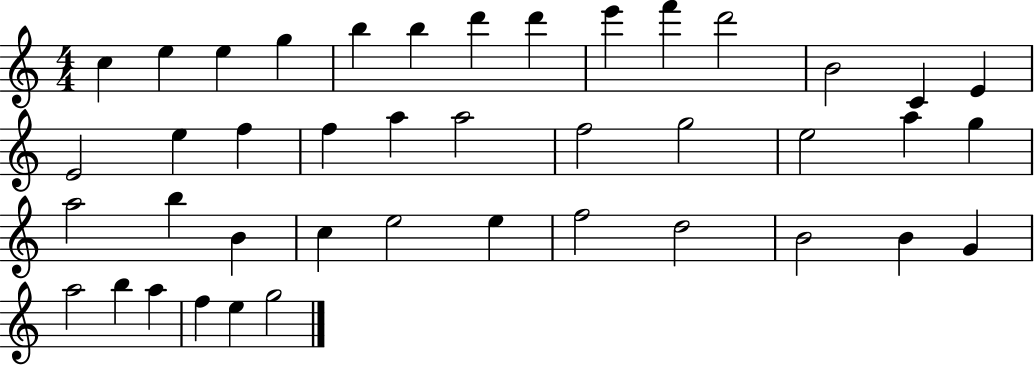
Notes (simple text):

C5/q E5/q E5/q G5/q B5/q B5/q D6/q D6/q E6/q F6/q D6/h B4/h C4/q E4/q E4/h E5/q F5/q F5/q A5/q A5/h F5/h G5/h E5/h A5/q G5/q A5/h B5/q B4/q C5/q E5/h E5/q F5/h D5/h B4/h B4/q G4/q A5/h B5/q A5/q F5/q E5/q G5/h